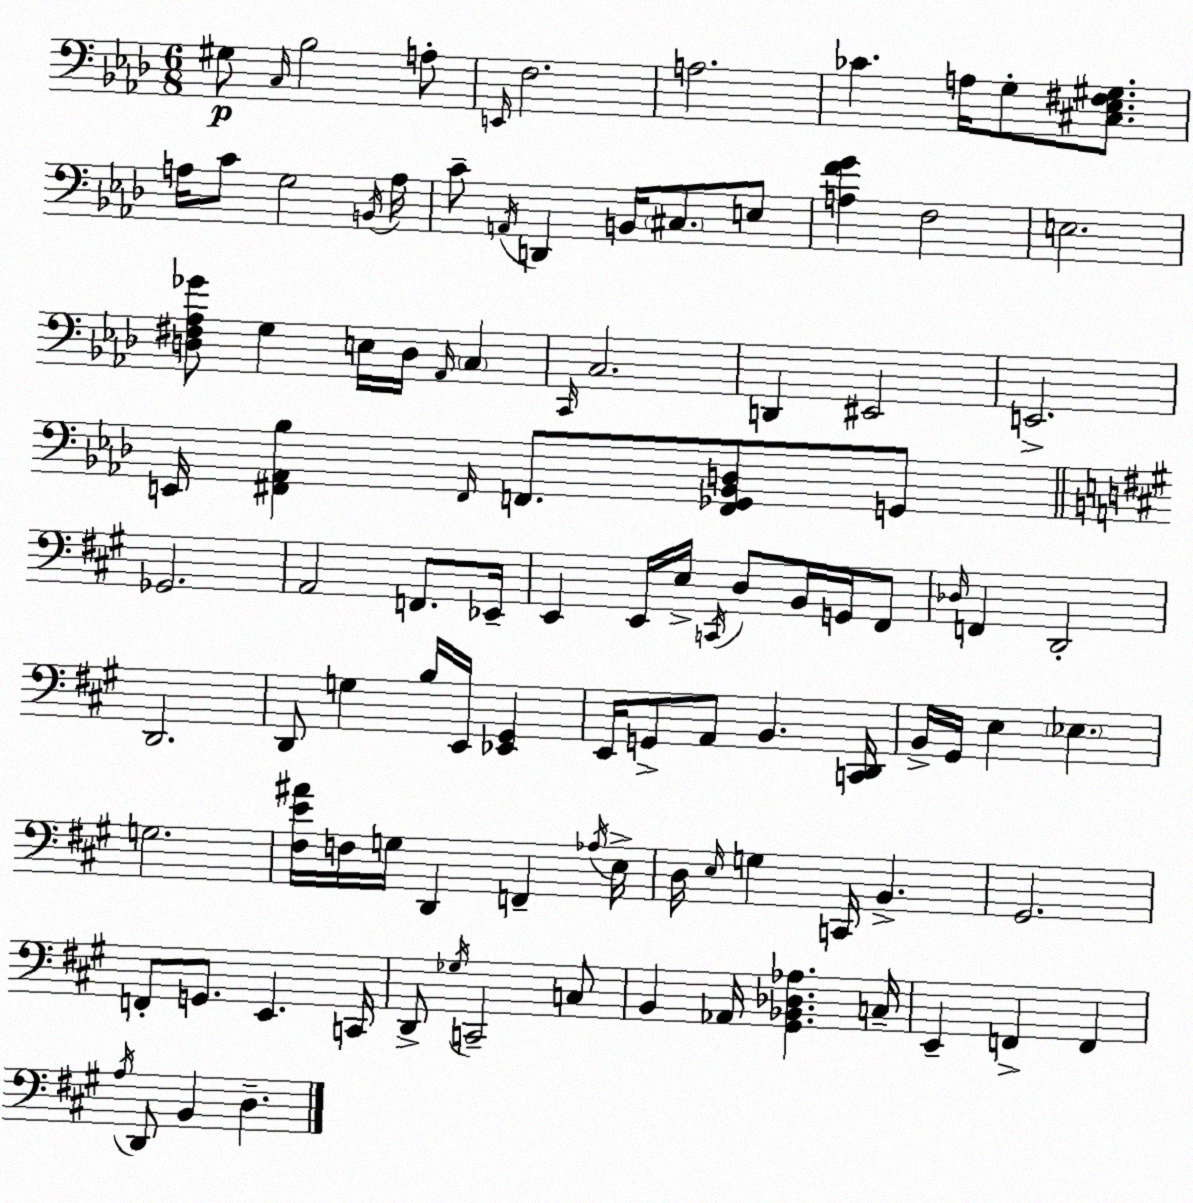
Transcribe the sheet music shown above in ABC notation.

X:1
T:
M:6/8
L:1/8
K:Fm clef=bass
!p!^G, {C,/2} B,4 .=A, | {=E,,/2} F,6 | =A,6 | _C3 =A,/2 .G, [^C,E,^F,^G,]3/2 |
=A,/2 C G,4 {/=B,,/2} =A,/2 | !tenuto!C {/=A,,/2} =D,,2 =B,,/2 ^C,3/2 =E, | [=A,FG]2 F,4 | =E,6 |
[=D,^F,A,_G] =G,2 =E,/2 =D,/2 {A,,/2} C,2 | {C,,/2} C,6 | =D,,2 ^E,,4 | !accent!=E,,6 |
=E,,/2 [^F,,A,,B,]2 {^F,,/2} =F,,3/2 [=F,,_G,,B,,=D,] =G,, ||
K:A clef=bass
_G,,6 | A,,4 =F,,3/2 !tenuto!_E,,/2 | E,,2 E,,/2 !accent!E,/2 {/=C,,/2} D, B,,/2 =G,,/2 F,, | {_D,/2} =F,,2 .=D,,4 |
D,,6 | D,, =G,2 B,/2 E,,/2 [_E,,^G,,]2 | E,,/2 !accent!=G,, A,, B,,3 [=C,,D,,]/2 | !accent!B,,/2 G,,/2 E,2 _E,3 |
=G,6 | [F,E^A]/2 =F,/2 =G,/2 D,,2 !tenuto!=F,,2 {/_A,/2} !accent!E,/2 | D,/2 {E,/2} =G,2 =C,,/2 !accent!B,,3 | G,,6 |
.=F,, =G,,3/2 E,,3 =C,,/2 | !accent!D,, {/_G,/2} !tenuto!=C,,4 =C, | B,,2 _A,,/2 [G,,_B,,_D,_A,]3 !tenuto!=C,/2 | !tenuto!E,,2 !accent!=F,,2 =F,,2 |
{/A,/2} D,, B,,2 !tenuto!D,3 |]